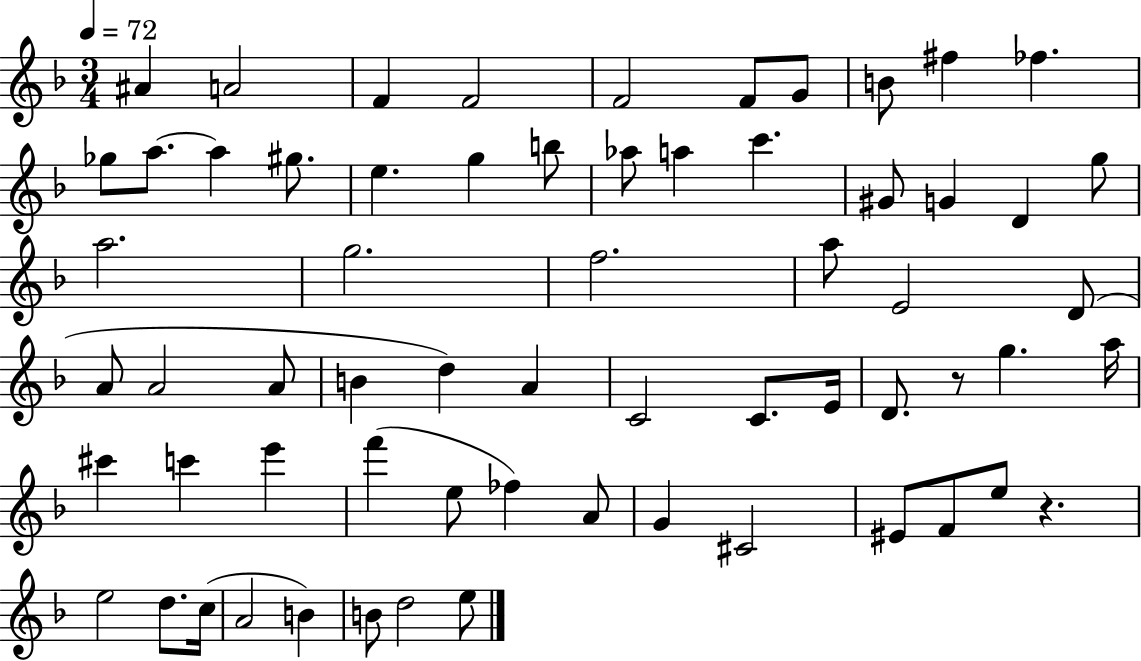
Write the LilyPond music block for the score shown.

{
  \clef treble
  \numericTimeSignature
  \time 3/4
  \key f \major
  \tempo 4 = 72
  ais'4 a'2 | f'4 f'2 | f'2 f'8 g'8 | b'8 fis''4 fes''4. | \break ges''8 a''8.~ a''4 gis''8. | e''4. g''4 b''8 | aes''8 a''4 c'''4. | gis'8 g'4 d'4 g''8 | \break a''2. | g''2. | f''2. | a''8 e'2 d'8( | \break a'8 a'2 a'8 | b'4 d''4) a'4 | c'2 c'8. e'16 | d'8. r8 g''4. a''16 | \break cis'''4 c'''4 e'''4 | f'''4( e''8 fes''4) a'8 | g'4 cis'2 | eis'8 f'8 e''8 r4. | \break e''2 d''8. c''16( | a'2 b'4) | b'8 d''2 e''8 | \bar "|."
}